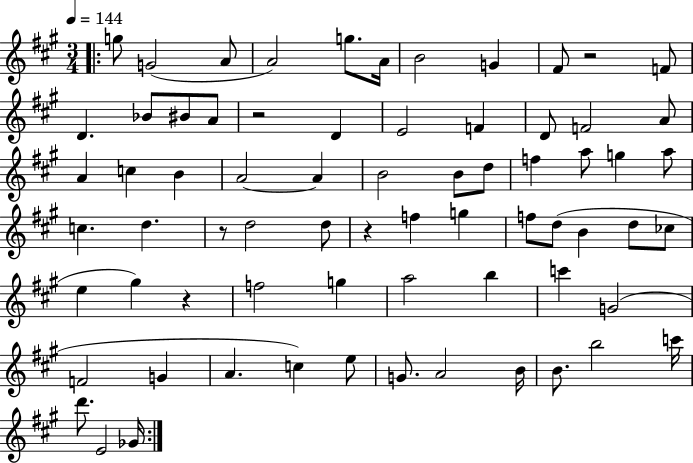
G5/e G4/h A4/e A4/h G5/e. A4/s B4/h G4/q F#4/e R/h F4/e D4/q. Bb4/e B#4/e A4/e R/h D4/q E4/h F4/q D4/e F4/h A4/e A4/q C5/q B4/q A4/h A4/q B4/h B4/e D5/e F5/q A5/e G5/q A5/e C5/q. D5/q. R/e D5/h D5/e R/q F5/q G5/q F5/e D5/e B4/q D5/e Cb5/e E5/q G#5/q R/q F5/h G5/q A5/h B5/q C6/q G4/h F4/h G4/q A4/q. C5/q E5/e G4/e. A4/h B4/s B4/e. B5/h C6/s D6/e. E4/h Gb4/s